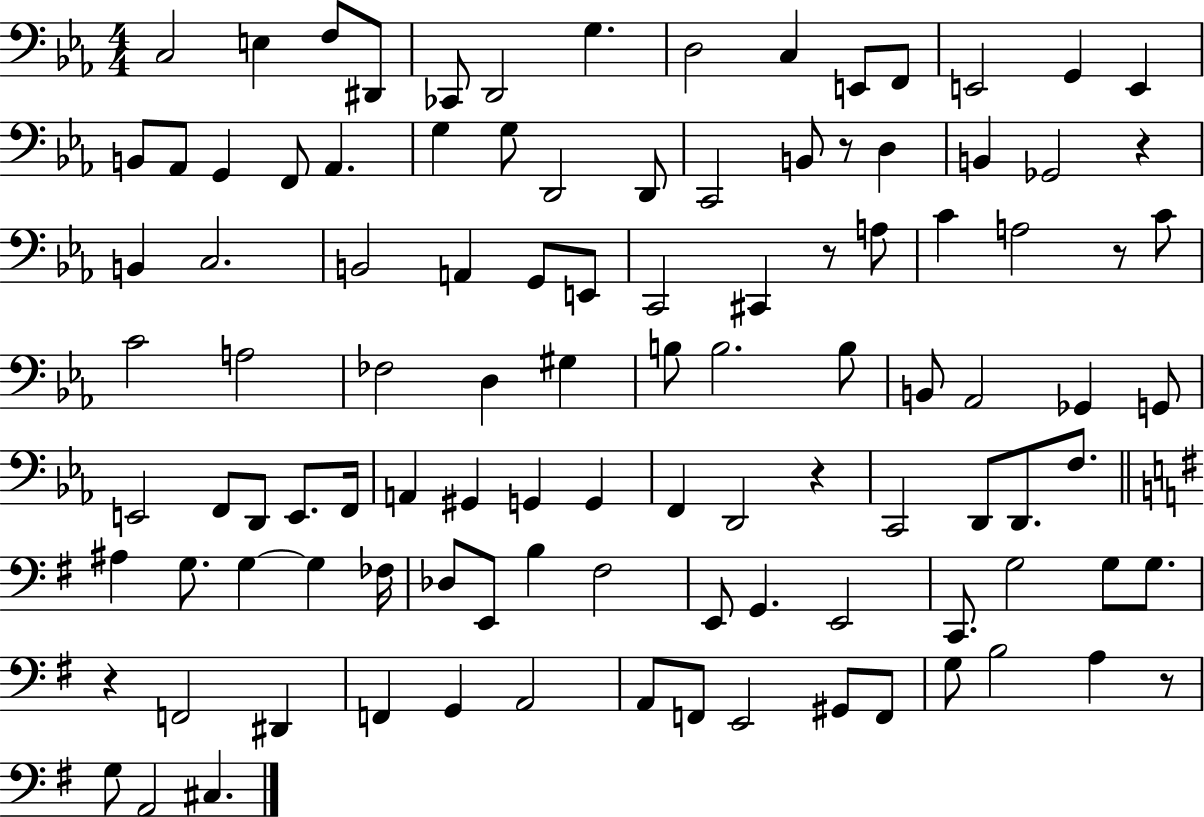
C3/h E3/q F3/e D#2/e Cb2/e D2/h G3/q. D3/h C3/q E2/e F2/e E2/h G2/q E2/q B2/e Ab2/e G2/q F2/e Ab2/q. G3/q G3/e D2/h D2/e C2/h B2/e R/e D3/q B2/q Gb2/h R/q B2/q C3/h. B2/h A2/q G2/e E2/e C2/h C#2/q R/e A3/e C4/q A3/h R/e C4/e C4/h A3/h Fb3/h D3/q G#3/q B3/e B3/h. B3/e B2/e Ab2/h Gb2/q G2/e E2/h F2/e D2/e E2/e. F2/s A2/q G#2/q G2/q G2/q F2/q D2/h R/q C2/h D2/e D2/e. F3/e. A#3/q G3/e. G3/q G3/q Fb3/s Db3/e E2/e B3/q F#3/h E2/e G2/q. E2/h C2/e. G3/h G3/e G3/e. R/q F2/h D#2/q F2/q G2/q A2/h A2/e F2/e E2/h G#2/e F2/e G3/e B3/h A3/q R/e G3/e A2/h C#3/q.